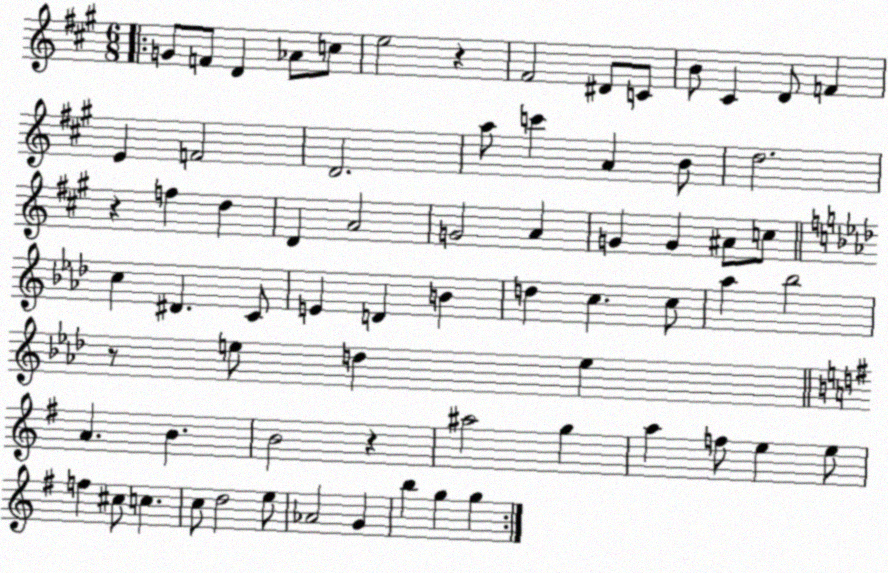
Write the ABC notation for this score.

X:1
T:
M:6/8
L:1/8
K:A
|: =G =F D2 _A =c | e4 z2 | F4 ^D =C | B C2 D =F2 |
E2 =F4 | D6 | a =c'2 A2 B | d6 |
z2 =f2 d2 | D2 A4 | =G4 A2 | =G2 =G2 ^A =c ||
K:Ab
c2 ^D3 C | =E2 =D2 =B2 | =d2 c3 c | a2 b4 |
z =e =d2 =e2 ||
K:G
A3 B3 | B4 z2 | ^a4 g2 | a2 =f e2 e |
=f2 ^c =c3 | c d4 e | _A4 G2 | b2 g2 g2 :|